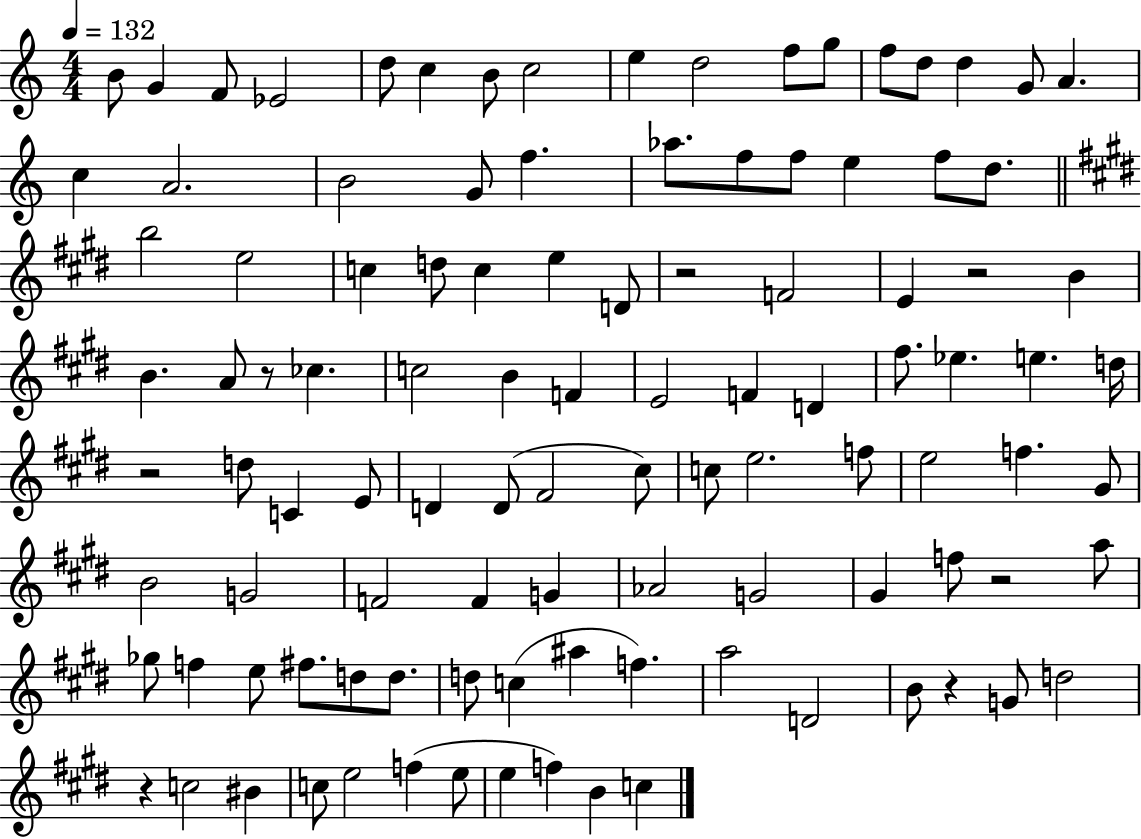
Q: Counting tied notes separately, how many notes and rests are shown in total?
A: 106